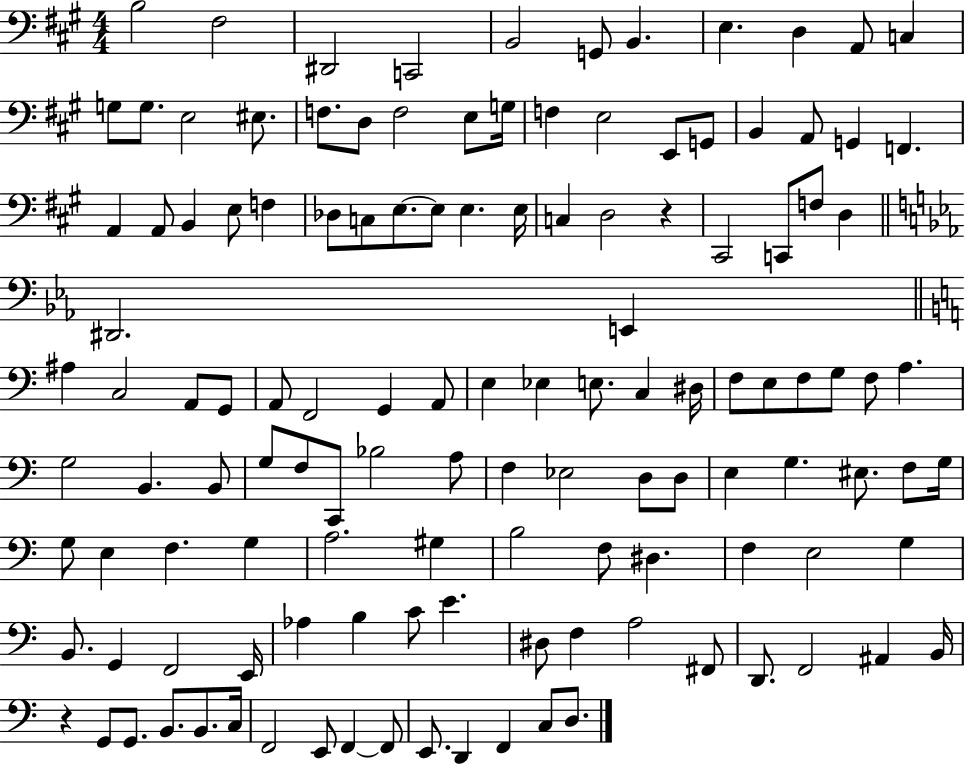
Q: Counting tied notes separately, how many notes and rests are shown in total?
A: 127